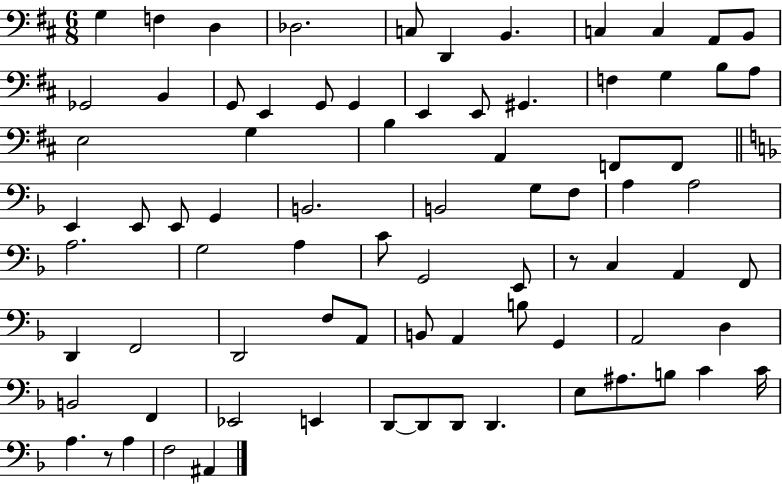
X:1
T:
M:6/8
L:1/8
K:D clef=bass
G,2 =F,2 D,2 | _D,6 | =C, D,,2 B,,3 | =C,2 =C,2 A,, B,, |
_G,,4 B,,2 | G,, E,,2 G,, G,,2 | E,,2 E,, ^G,,3 | =F,2 G,2 B, A, |
E,4 G,2 | B,2 A,,2 =F,, =F,, ||
K:F clef=bass
E,,2 E,, E,, G,,2 | =B,,6 | =B,,4 G, F, | A,2 A,4 |
A,6 | G,4 A,2 | C G,,4 E,, | z C,2 A,,2 F,, |
D,,2 F,,4 | D,,4 F, A,, | =B,, A,,2 =B, G,,2 | A,,4 D,2 |
=B,,4 F,,2 | _E,,4 =E,,2 | D,,- D,, D,, D,,3 | E, ^A,3/2 =B, C2 C/2 |
A,3 z A,2 | F,4 ^A,,2 |]